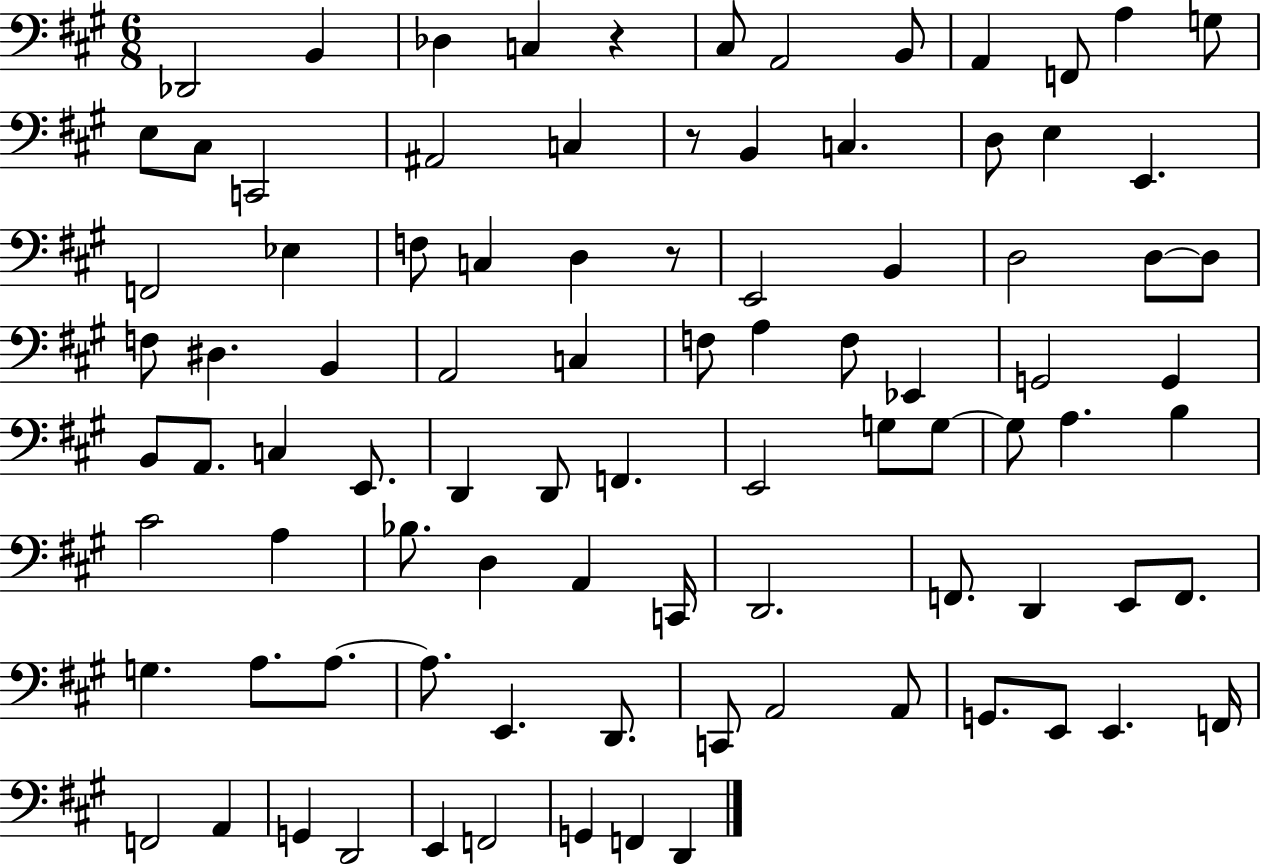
{
  \clef bass
  \numericTimeSignature
  \time 6/8
  \key a \major
  des,2 b,4 | des4 c4 r4 | cis8 a,2 b,8 | a,4 f,8 a4 g8 | \break e8 cis8 c,2 | ais,2 c4 | r8 b,4 c4. | d8 e4 e,4. | \break f,2 ees4 | f8 c4 d4 r8 | e,2 b,4 | d2 d8~ d8 | \break f8 dis4. b,4 | a,2 c4 | f8 a4 f8 ees,4 | g,2 g,4 | \break b,8 a,8. c4 e,8. | d,4 d,8 f,4. | e,2 g8 g8~ | g8 a4. b4 | \break cis'2 a4 | bes8. d4 a,4 c,16 | d,2. | f,8. d,4 e,8 f,8. | \break g4. a8. a8.~ | a8. e,4. d,8. | c,8 a,2 a,8 | g,8. e,8 e,4. f,16 | \break f,2 a,4 | g,4 d,2 | e,4 f,2 | g,4 f,4 d,4 | \break \bar "|."
}